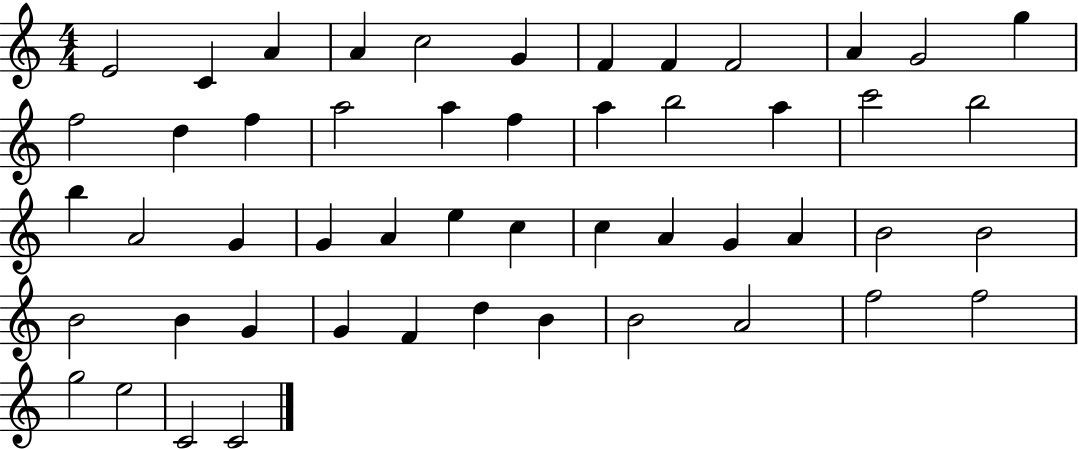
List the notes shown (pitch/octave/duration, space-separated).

E4/h C4/q A4/q A4/q C5/h G4/q F4/q F4/q F4/h A4/q G4/h G5/q F5/h D5/q F5/q A5/h A5/q F5/q A5/q B5/h A5/q C6/h B5/h B5/q A4/h G4/q G4/q A4/q E5/q C5/q C5/q A4/q G4/q A4/q B4/h B4/h B4/h B4/q G4/q G4/q F4/q D5/q B4/q B4/h A4/h F5/h F5/h G5/h E5/h C4/h C4/h